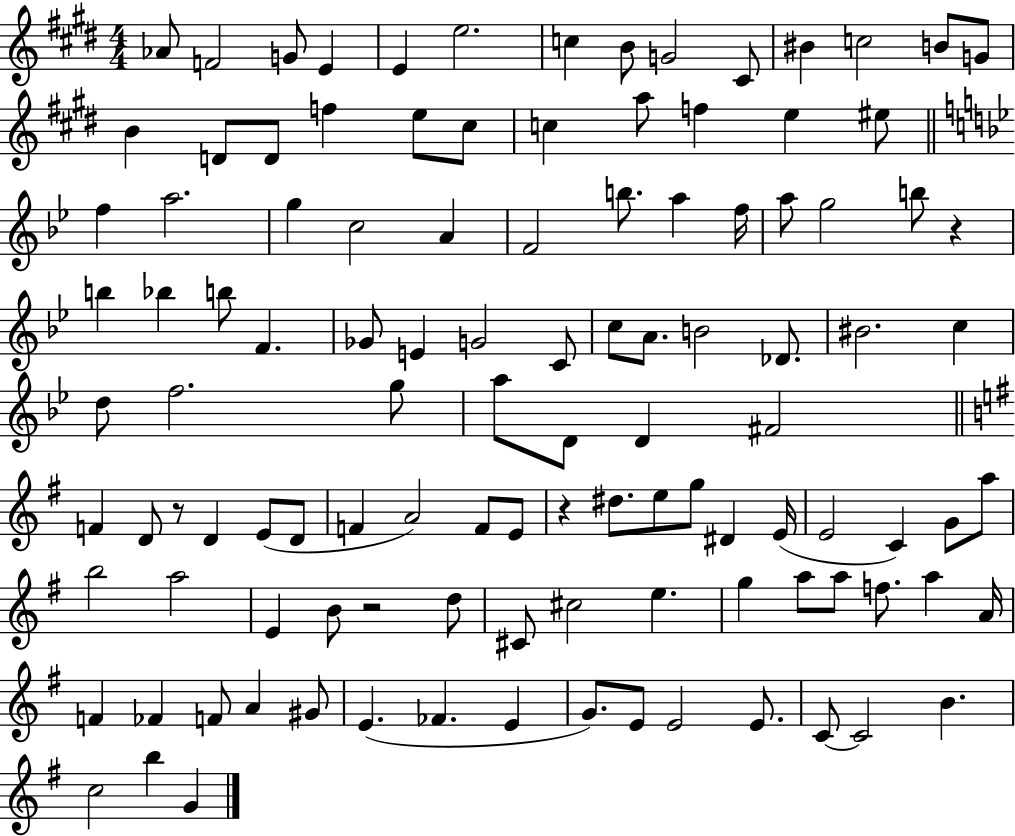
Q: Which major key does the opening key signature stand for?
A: E major